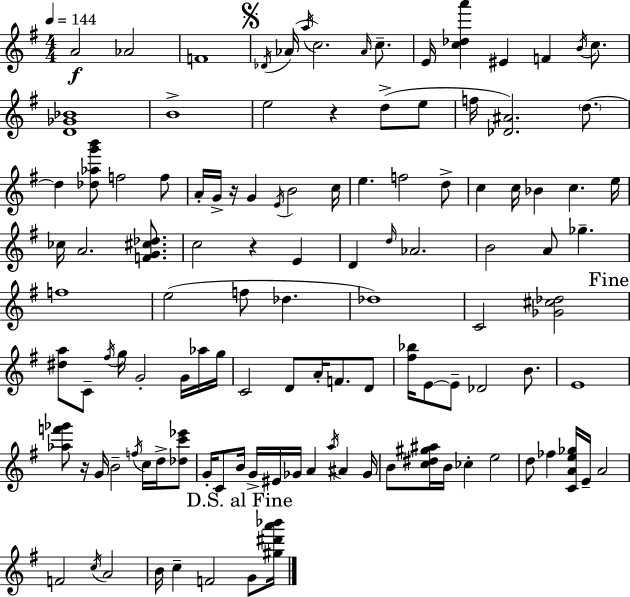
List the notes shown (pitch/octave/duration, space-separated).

A4/h Ab4/h F4/w {Db4/s} Ab4/s {A5/s} C5/h. {Ab4/s} C5/e. E4/s [C5,Db5,A6]/q E#4/q F4/q {B4/s} C5/e. [D4,Gb4,Bb4]/w B4/w E5/h R/q D5/e E5/e F5/s [Db4,A#4]/h. D5/e. D5/q [Db5,Ab5,G6,B6]/e F5/h F5/e A4/s G4/s R/s G4/q {E4/s} B4/h C5/s E5/q. F5/h D5/e C5/q C5/s Bb4/q C5/q. E5/s Cb5/s A4/h. [F4,G4,C#5,Db5]/e. C5/h R/q E4/q D4/q {D5/s} Ab4/h. B4/h A4/e Gb5/q. F5/w E5/h F5/e Db5/q. Db5/w C4/h [Gb4,C#5,Db5]/h [D#5,A5]/e C4/e {F#5/s} G5/s G4/h G4/s Ab5/s G5/s C4/h D4/e A4/s F4/e. D4/e [F#5,Bb5]/s E4/e E4/e Db4/h B4/e. E4/w [Ab5,F6,Gb6]/e R/s G4/s B4/h {F5/s} C5/s D5/s [Db5,C6,Eb6]/e G4/s C4/e B4/s G4/s E#4/s Gb4/s A4/q {A5/s} A#4/q Gb4/s B4/e [C5,D#5,G#5,A#5]/s B4/s Cb5/q E5/h D5/e Fb5/q [C4,A4,E5,Gb5]/s E4/s A4/h F4/h {C5/s} A4/h B4/s C5/q F4/h G4/e [G#5,D#6,A6,Bb6]/s